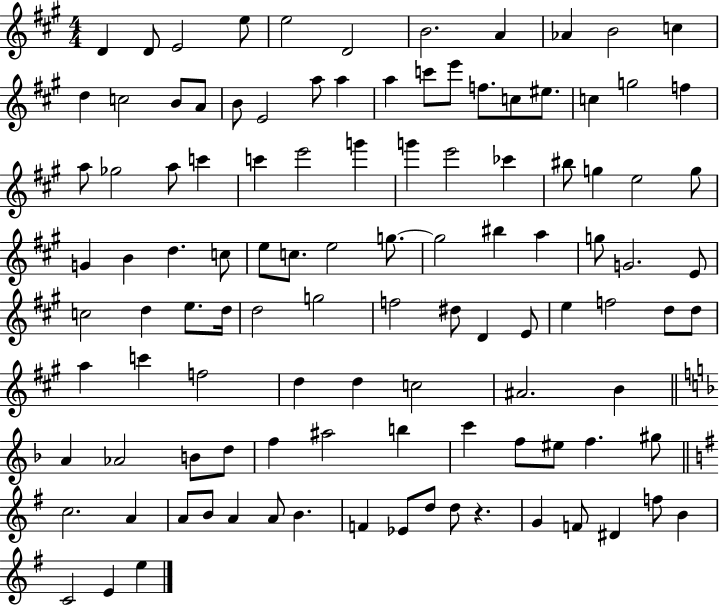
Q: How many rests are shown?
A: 1